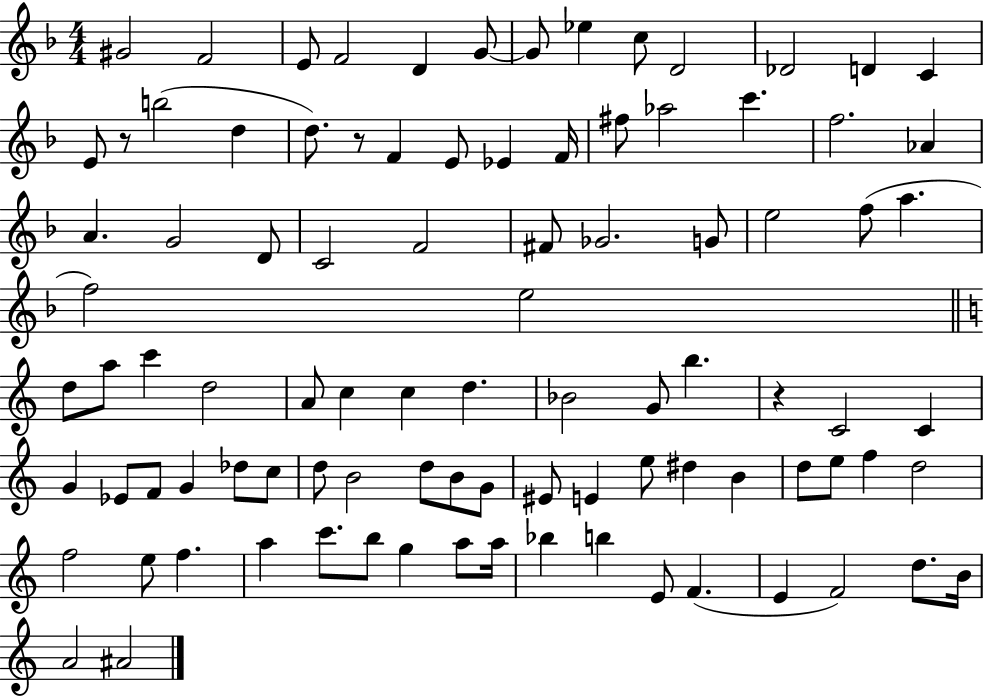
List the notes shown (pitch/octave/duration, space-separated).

G#4/h F4/h E4/e F4/h D4/q G4/e G4/e Eb5/q C5/e D4/h Db4/h D4/q C4/q E4/e R/e B5/h D5/q D5/e. R/e F4/q E4/e Eb4/q F4/s F#5/e Ab5/h C6/q. F5/h. Ab4/q A4/q. G4/h D4/e C4/h F4/h F#4/e Gb4/h. G4/e E5/h F5/e A5/q. F5/h E5/h D5/e A5/e C6/q D5/h A4/e C5/q C5/q D5/q. Bb4/h G4/e B5/q. R/q C4/h C4/q G4/q Eb4/e F4/e G4/q Db5/e C5/e D5/e B4/h D5/e B4/e G4/e E#4/e E4/q E5/e D#5/q B4/q D5/e E5/e F5/q D5/h F5/h E5/e F5/q. A5/q C6/e. B5/e G5/q A5/e A5/s Bb5/q B5/q E4/e F4/q. E4/q F4/h D5/e. B4/s A4/h A#4/h